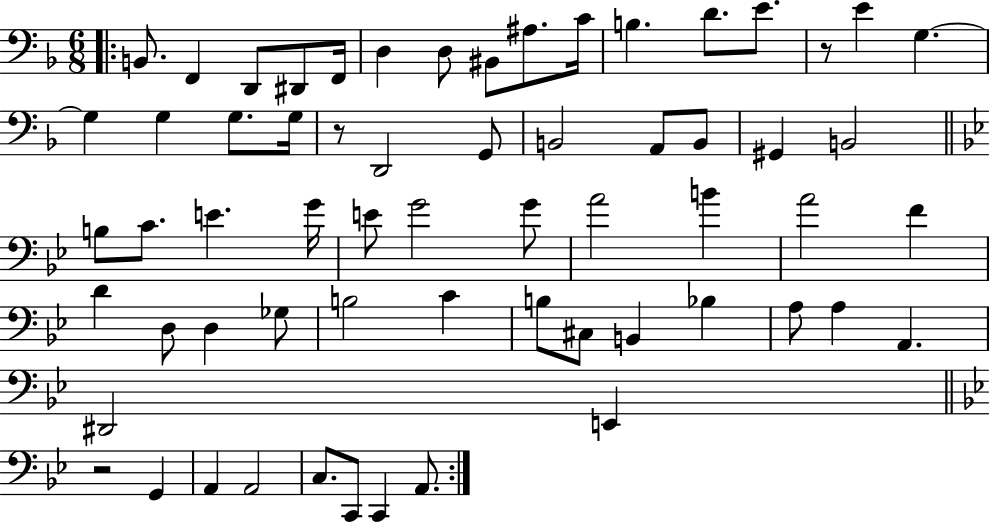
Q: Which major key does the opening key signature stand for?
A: F major